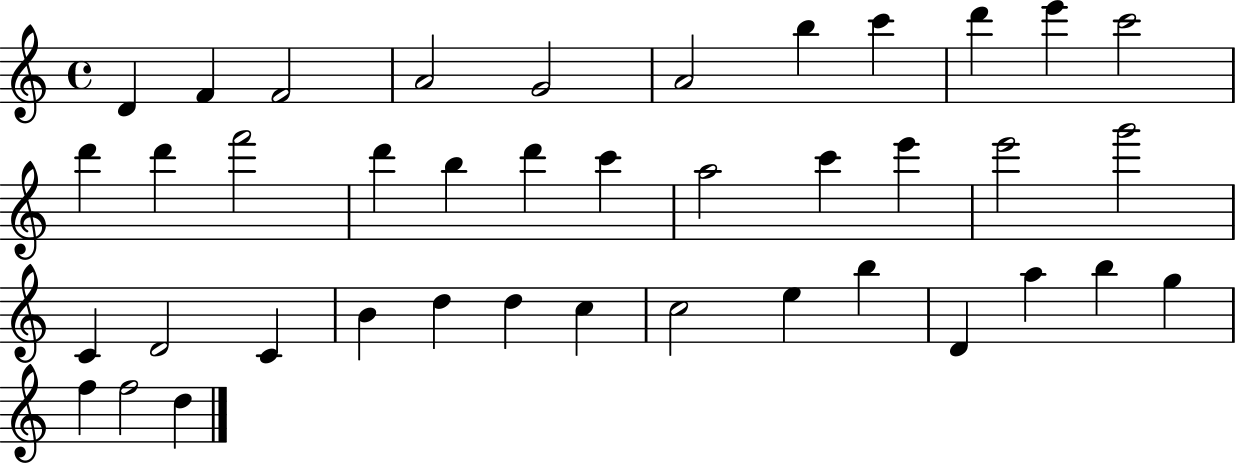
X:1
T:
M:C
L:1/8
K:C
D2 F2 F4 | A4 G4 | A4 b2 c'2 | d'2 e'2 c'4 |
d'2 d'2 f'4 | d'2 b2 d'2 c'2 | a4 c'2 e'2 | e'4 g'4 |
C2 D4 C2 | B2 d2 d2 c2 | c4 e2 b2 | D2 a2 b2 g2 |
f2 f4 d2 |]